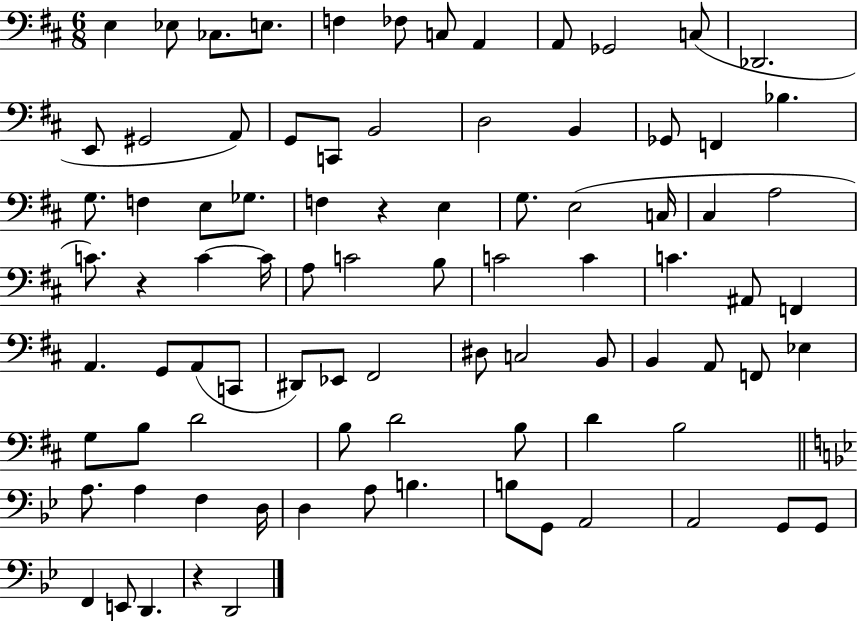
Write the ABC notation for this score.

X:1
T:
M:6/8
L:1/8
K:D clef=bass
E,2 _E, _C,3/2 =E,3/2 | =F,2 _F, =C, A,,2 | A,, _G,,4 (=C, | _D,,6 |
E,, ^G,,4 A,,) | G,, =C,, B,,4 | D,4 B,,2 | _G,, =F,,2 _B,3 |
G,3/2 =F,2 E, _G,3/2 | =F,2 z2 E,2 | G,3/2 (E,4 =C,/2 | C,2 A,4 |
=C3/2) z2 =C2- =C/2 | A, =C4 B, | =C4 =C2 | =C3 ^A,, =F,,2 |
A,,3 G,, (A,, =C,, | ^D,,) _E,, F,,4 | ^D, =C,4 B,, | B,,2 A,, =F,, _E,2 |
G, B, D4 | B, D4 B, | D2 B,4 ||
K:Bb clef=bass
A,3/2 A,2 F,2 D,/2 | D,2 A, =B,3 | =B, G,, A,,4 | A,,4 G,, G,, |
F,,2 =E,, D,,3 | z2 D,,4 |]